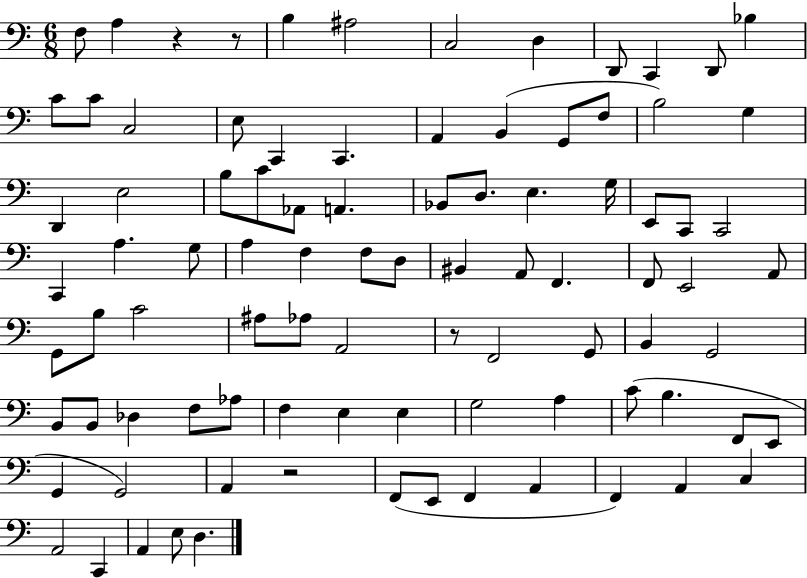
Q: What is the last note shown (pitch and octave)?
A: D3